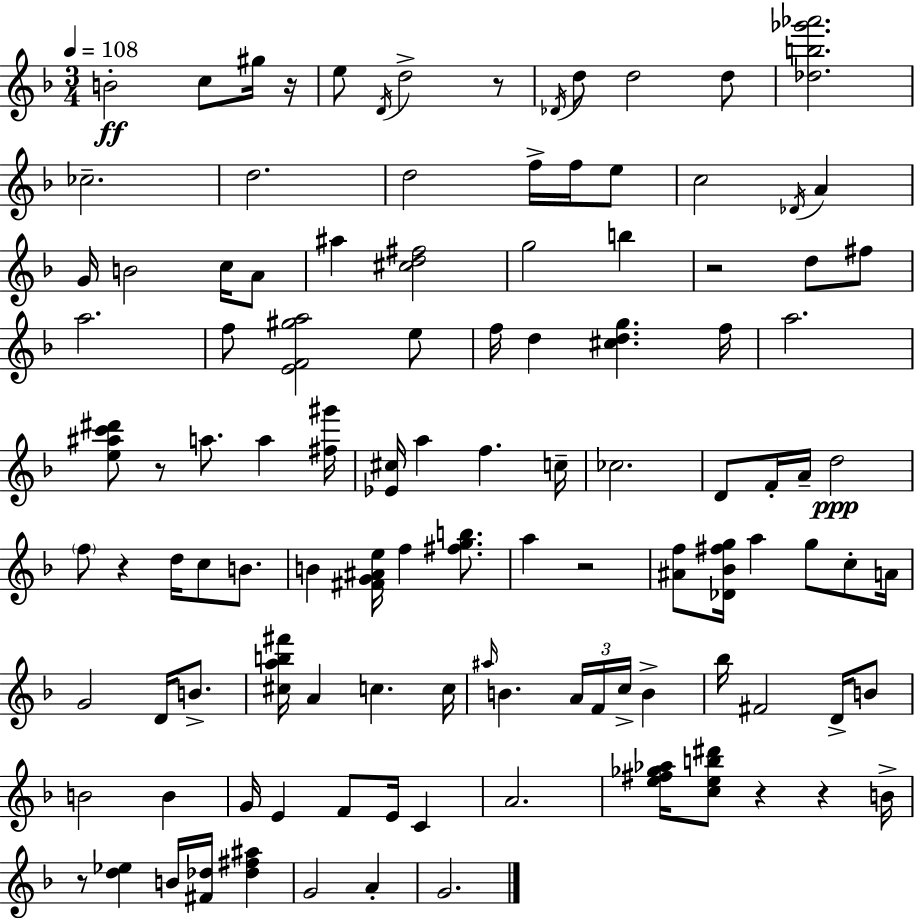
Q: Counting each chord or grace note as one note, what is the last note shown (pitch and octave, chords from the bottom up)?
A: G4